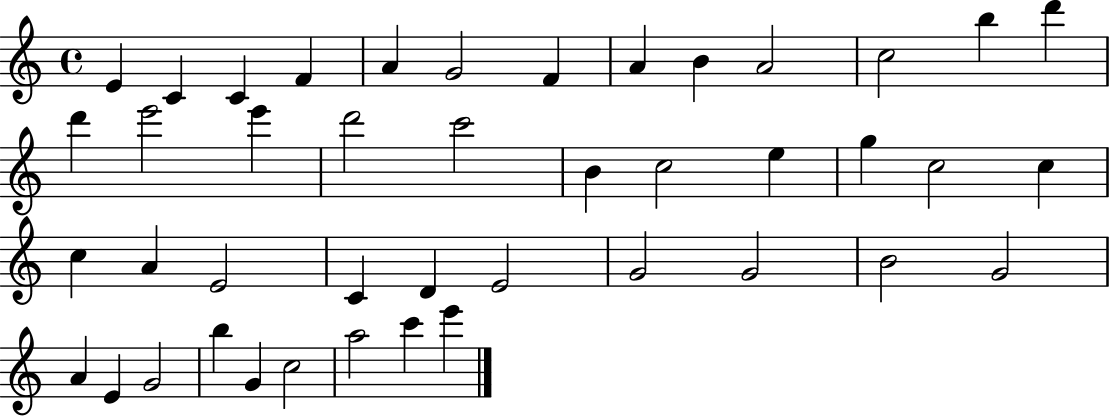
E4/q C4/q C4/q F4/q A4/q G4/h F4/q A4/q B4/q A4/h C5/h B5/q D6/q D6/q E6/h E6/q D6/h C6/h B4/q C5/h E5/q G5/q C5/h C5/q C5/q A4/q E4/h C4/q D4/q E4/h G4/h G4/h B4/h G4/h A4/q E4/q G4/h B5/q G4/q C5/h A5/h C6/q E6/q